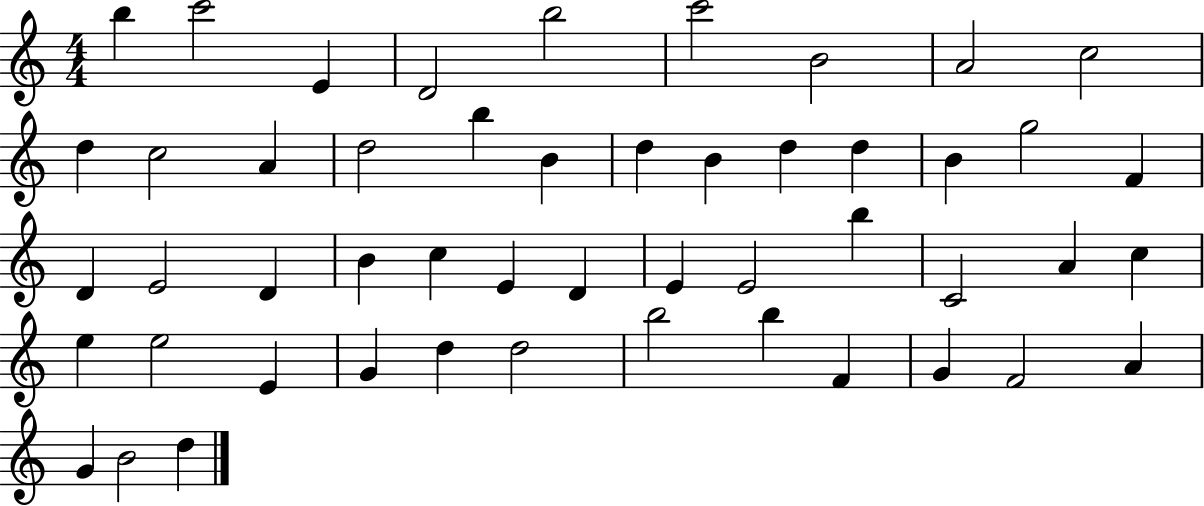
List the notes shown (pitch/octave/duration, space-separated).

B5/q C6/h E4/q D4/h B5/h C6/h B4/h A4/h C5/h D5/q C5/h A4/q D5/h B5/q B4/q D5/q B4/q D5/q D5/q B4/q G5/h F4/q D4/q E4/h D4/q B4/q C5/q E4/q D4/q E4/q E4/h B5/q C4/h A4/q C5/q E5/q E5/h E4/q G4/q D5/q D5/h B5/h B5/q F4/q G4/q F4/h A4/q G4/q B4/h D5/q